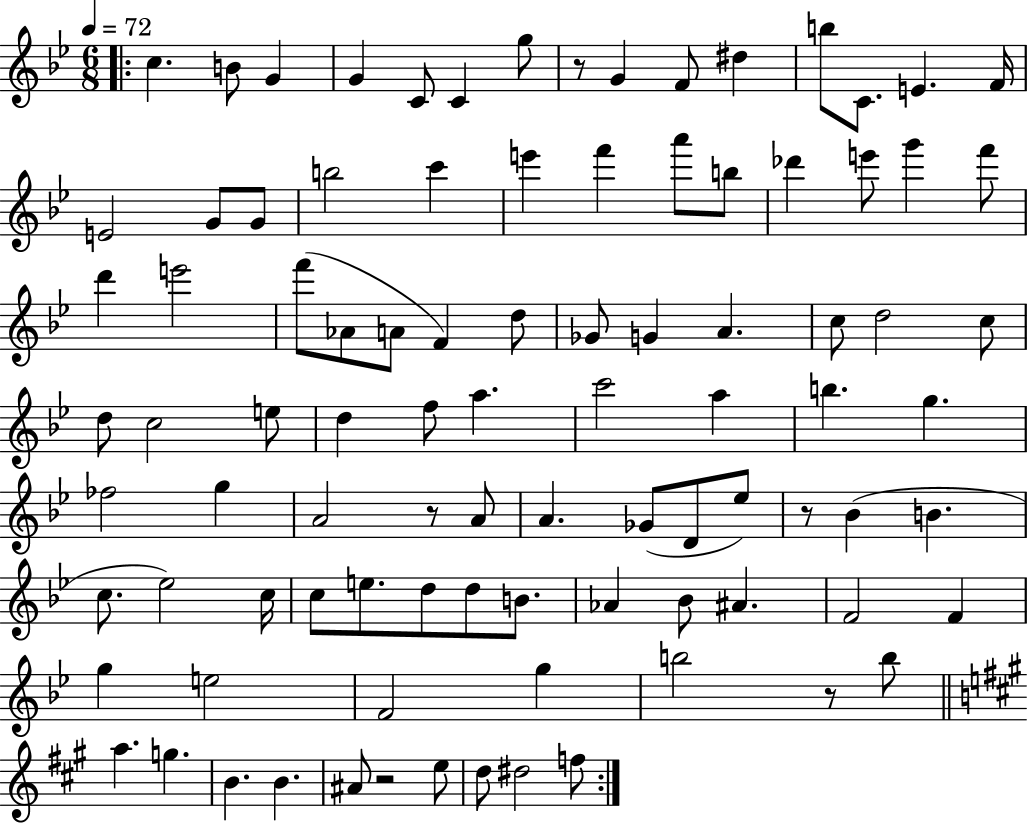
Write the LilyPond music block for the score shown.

{
  \clef treble
  \numericTimeSignature
  \time 6/8
  \key bes \major
  \tempo 4 = 72
  \repeat volta 2 { \bar ".|:" c''4. b'8 g'4 | g'4 c'8 c'4 g''8 | r8 g'4 f'8 dis''4 | b''8 c'8. e'4. f'16 | \break e'2 g'8 g'8 | b''2 c'''4 | e'''4 f'''4 a'''8 b''8 | des'''4 e'''8 g'''4 f'''8 | \break d'''4 e'''2 | f'''8( aes'8 a'8 f'4) d''8 | ges'8 g'4 a'4. | c''8 d''2 c''8 | \break d''8 c''2 e''8 | d''4 f''8 a''4. | c'''2 a''4 | b''4. g''4. | \break fes''2 g''4 | a'2 r8 a'8 | a'4. ges'8( d'8 ees''8) | r8 bes'4( b'4. | \break c''8. ees''2) c''16 | c''8 e''8. d''8 d''8 b'8. | aes'4 bes'8 ais'4. | f'2 f'4 | \break g''4 e''2 | f'2 g''4 | b''2 r8 b''8 | \bar "||" \break \key a \major a''4. g''4. | b'4. b'4. | ais'8 r2 e''8 | d''8 dis''2 f''8 | \break }
}